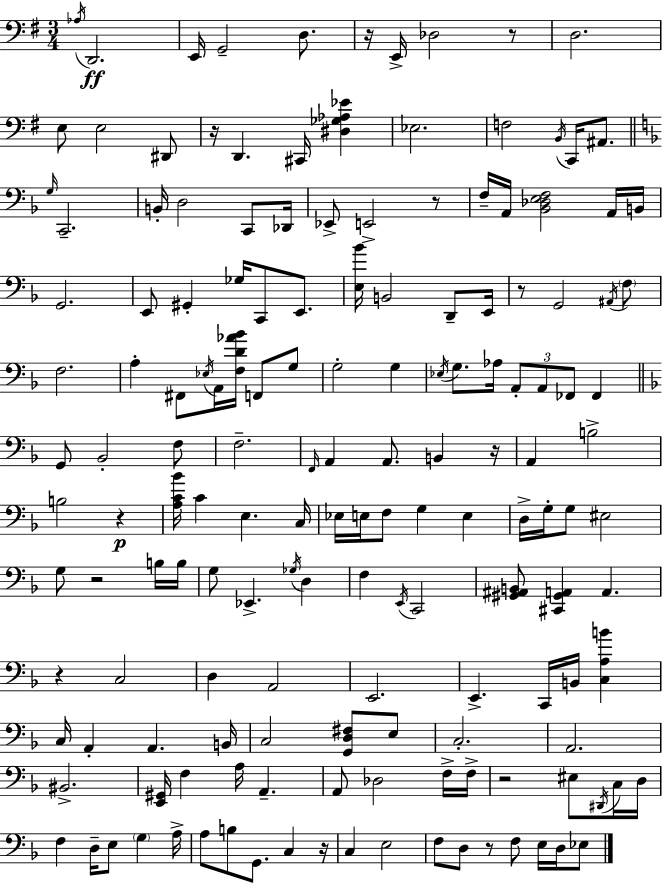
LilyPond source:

{
  \clef bass
  \numericTimeSignature
  \time 3/4
  \key e \minor
  \acciaccatura { aes16 }\ff d,2. | e,16 g,2-- d8. | r16 e,16-> des2 r8 | d2. | \break e8 e2 dis,8 | r16 d,4. cis,16 <dis ges aes ees'>4 | ees2. | f2 \acciaccatura { b,16 } c,16 ais,8. | \break \bar "||" \break \key f \major \grace { g16 } c,2.-- | b,16-. d2 c,8 des,16 | ees,8-> e,2-> r8 | f16-- a,16 <bes, des e f>2 a,16 b,16 | \break g,2. | e,8 gis,4-. ges16 c,8 e,8. | <e bes'>16 b,2 d,8-- e,16 | r8 g,2 \acciaccatura { ais,16 } \parenthesize f8 | \break f2. | a4-. fis,8 \acciaccatura { ees16 } a,16 <f d' aes' bes'>16 f,8 g8 | g2-. g4 | \acciaccatura { ees16 } g8. aes16 \tuplet 3/2 { a,8-. a,8 fes,8 } fes,4 | \break \bar "||" \break \key f \major g,8 bes,2-. f8 | f2.-- | \grace { f,16 } a,4 a,8. b,4 r16 | a,4 b2-> | \break b2 r4\p | <a c' bes'>16 c'4 e4. c16 | ees16 e16 f8 g4 e4 | d16-> g16-. g8 eis2 | \break g8 r2 b16 b16 | g8 ees,4.-> \acciaccatura { ges16 } d4 | f4 \acciaccatura { e,16 } c,2 | <gis, ais, b,>8 <cis, gis, a,>4 a,4. | \break r4 c2 | d4 a,2 | e,2. | e,4.-> c,16 b,16 <c a b'>4 | \break c16 a,4-. a,4. b,16 | c2 <g, d fis>8 e8 | c2.-. | a,2. | \break bis,2.-> | <e, gis,>16 f4 a16 a,4.-- | a,8 des2 f16-> f16-> | r2 eis8 \acciaccatura { dis,16 } c16 d16 | \break f4 d16-- e8 \parenthesize g4 a16-> | a8 b8 g,8. c4 r16 | c4 e2 | f8 d8 r8 f8 e16 d16 ees8 | \break \bar "|."
}